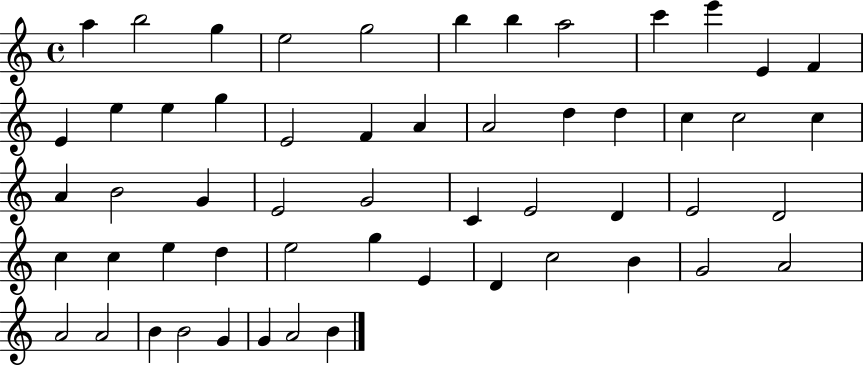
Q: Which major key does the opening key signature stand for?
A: C major